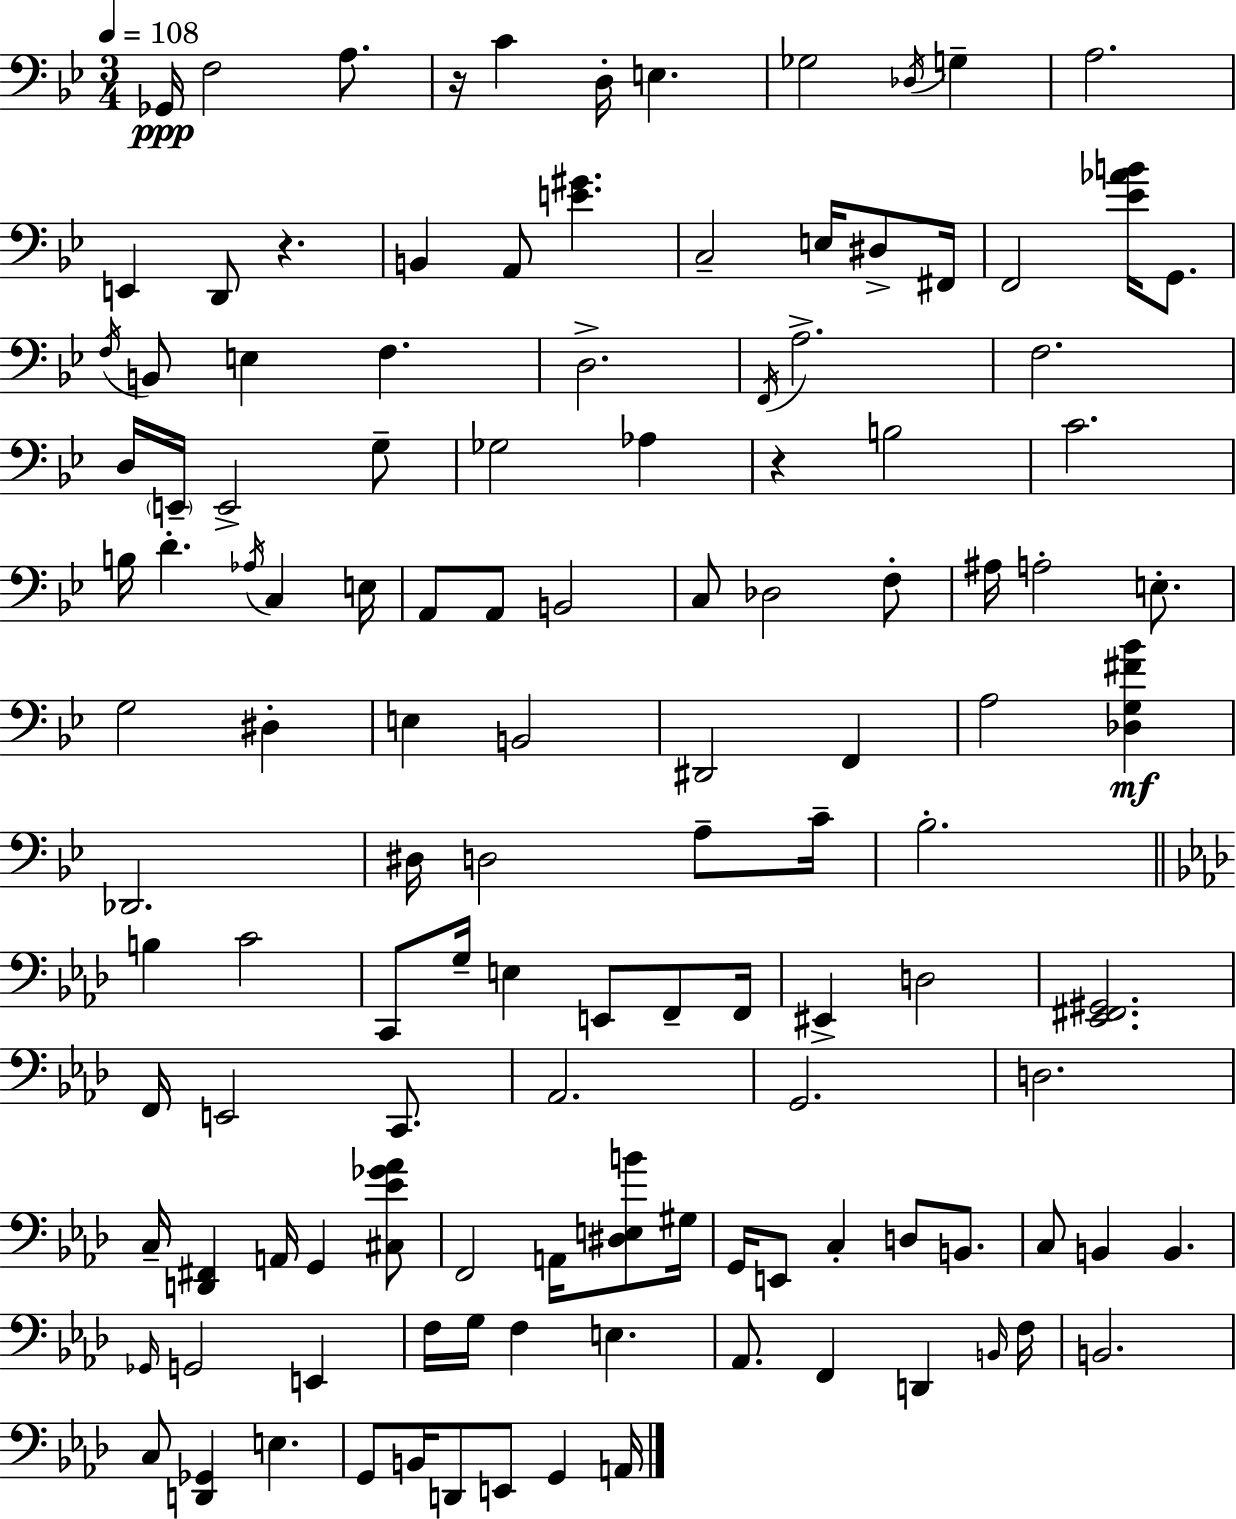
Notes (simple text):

Gb2/s F3/h A3/e. R/s C4/q D3/s E3/q. Gb3/h {Db3/s} G3/q A3/h. E2/q D2/e R/q. B2/q A2/e [E4,G#4]/q. C3/h E3/s D#3/e F#2/s F2/h [Eb4,Ab4,B4]/s G2/e. {F3/s} B2/e E3/q F3/q. D3/h. {F2/s} A3/h. F3/h. D3/s E2/s E2/h G3/e Gb3/h Ab3/q R/q B3/h C4/h. B3/s D4/q. {Ab3/s} C3/q E3/s A2/e A2/e B2/h C3/e Db3/h F3/e A#3/s A3/h E3/e. G3/h D#3/q E3/q B2/h D#2/h F2/q A3/h [Db3,G3,F#4,Bb4]/q Db2/h. D#3/s D3/h A3/e C4/s Bb3/h. B3/q C4/h C2/e G3/s E3/q E2/e F2/e F2/s E#2/q D3/h [Eb2,F#2,G#2]/h. F2/s E2/h C2/e. Ab2/h. G2/h. D3/h. C3/s [D2,F#2]/q A2/s G2/q [C#3,Eb4,Gb4,Ab4]/e F2/h A2/s [D#3,E3,B4]/e G#3/s G2/s E2/e C3/q D3/e B2/e. C3/e B2/q B2/q. {Gb2/s} G2/h E2/q F3/s G3/s F3/q E3/q. Ab2/e. F2/q D2/q {B2/s} F3/s B2/h. C3/e [D2,Gb2]/q E3/q. G2/e B2/s D2/e E2/e G2/q A2/s